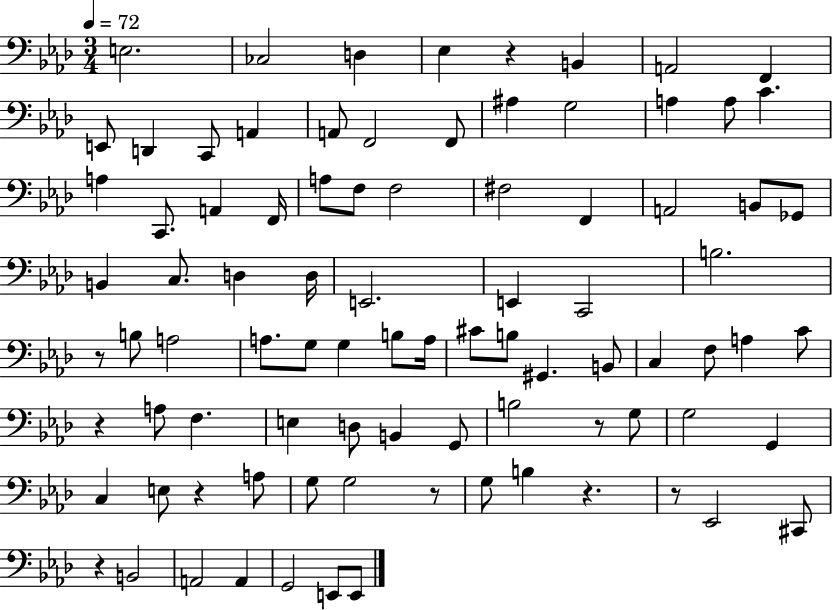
{
  \clef bass
  \numericTimeSignature
  \time 3/4
  \key aes \major
  \tempo 4 = 72
  e2. | ces2 d4 | ees4 r4 b,4 | a,2 f,4 | \break e,8 d,4 c,8 a,4 | a,8 f,2 f,8 | ais4 g2 | a4 a8 c'4. | \break a4 c,8. a,4 f,16 | a8 f8 f2 | fis2 f,4 | a,2 b,8 ges,8 | \break b,4 c8. d4 d16 | e,2. | e,4 c,2 | b2. | \break r8 b8 a2 | a8. g8 g4 b8 a16 | cis'8 b8 gis,4. b,8 | c4 f8 a4 c'8 | \break r4 a8 f4. | e4 d8 b,4 g,8 | b2 r8 g8 | g2 g,4 | \break c4 e8 r4 a8 | g8 g2 r8 | g8 b4 r4. | r8 ees,2 cis,8 | \break r4 b,2 | a,2 a,4 | g,2 e,8 e,8 | \bar "|."
}